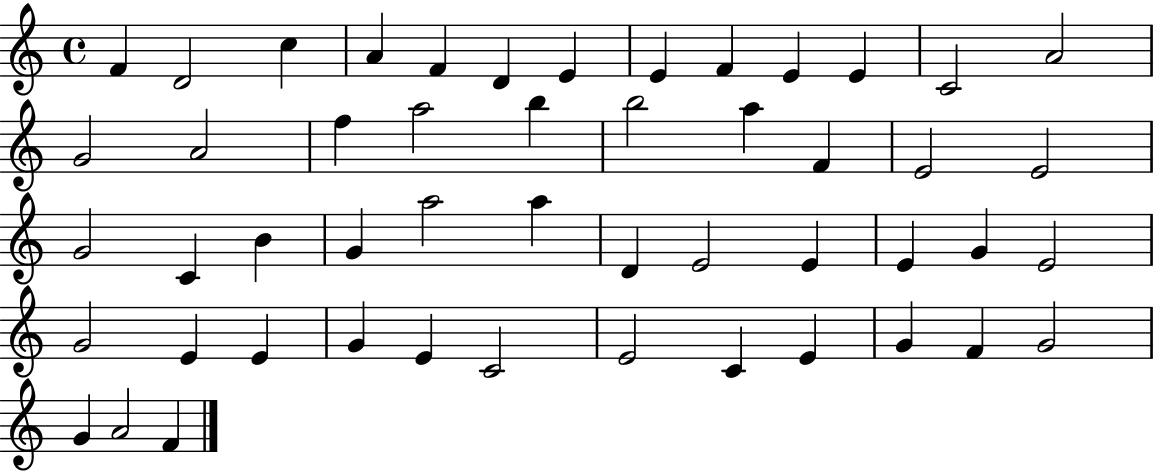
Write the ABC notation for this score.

X:1
T:
M:C
L:1/8
K:C
F2 D4 c2 | A2 F2 D2 E2 | E2 F2 E2 E2 | C4 A4 |
G4 A4 | f2 a4 b2 | b4 a2 F2 | E4 E4 |
G4 C2 B2 | G2 a4 a2 | D2 E4 E2 | E2 G2 E4 |
G4 E2 E2 | G2 E2 C4 | E4 C2 E2 | G2 F2 G4 |
G2 A4 F2 |]